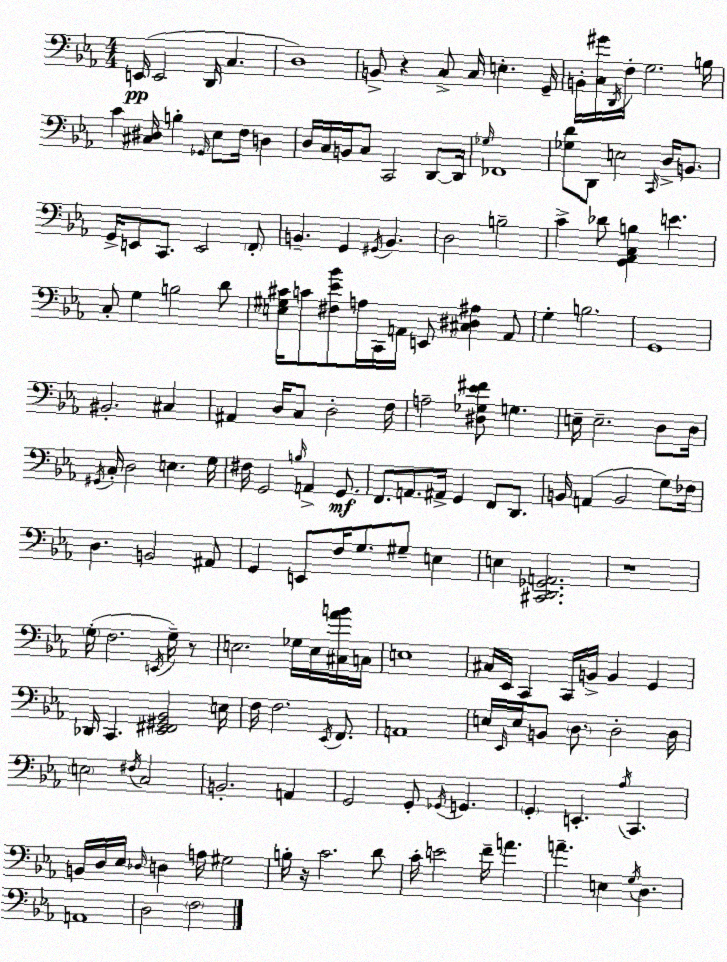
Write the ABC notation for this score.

X:1
T:
M:4/4
L:1/8
K:Eb clef=bass
(!pp!=E,,/2 =E,,4 D,,/2 C,3 | D,8) | !accent!=B,, z2 !accent!C, C,/2 .=E,3 !tenuto!G,,/2 | .=B,,/2 [C,^G]/2 {/D,,/2} .F,/2 =G,6 =B,/2 |
C2 [^C,^D,]/2 .=B,2 {_G,,/2} E, F,/2 =D,2 | D,/2 C,/2 =B,,/2 C, C,,4 D,,- D,,/2 | {_G,/2} _F,,8 | [_G,D] D,, =E,4 {C,,/2} !accent!D,/2 =B,,3/2 |
!accent!G,,/2 =E,, C,,3/2 =E,,4 .F,, | !tenuto!=B,,3 G,,2 {/^G,,/2} =B,,3 | D,4 !tenuto!=B,4 | !accent!C2 _D [G,,A,,C,=B,]2 =E3 |
.C, G,2 =B,4 D | [=E,^G,^C]/2 =C [^F,_EB] =A,/2 =C,,/2 =A,,/2 =E,, [^C,^D,^A,]2 =A,, | .G,2 =B,6 | G,,8 |
.^B,,6 ^C,2 | ^A,,2 D,/2 C, .D,4 F,/2 | !tenuto!=A,4 [^D,_G,E^F] =G,3 | !tenuto!=E,/2 !tenuto!=E,6 D, D,/2 |
{/^G,,/2} .C,/2 D,4 =E,3 =G,/2 | ^F,/2 G,,4 {=B,/2} !accent!=A,,2 !mf!G,,3/2 | F,,3/2 =A,,3/2 !accent!^A,,/2 G,,2 F,, D,,3/2 | =B,,/2 (=A,,2 =B,,4 G,) _F,/2 |
D,3 =B,,4 ^A,, | G,,2 =E,, F,/2 G,3/2 !tenuto!^G, =E,2 | =E,2 [^C,,D,,_G,,=A,,]6 | z8 |
(.G,/2 F,6 {/=E,,/2} !tenuto!G,/2) z | =E,6 _G,/2 =E,/2 [^C,A=B]/2 =C,/2 | =E,8 | ^C,/2 E,,/2 =C,,2 =C,,/2 !accent!=B,,/2 =B,,2 G,,2 |
_D,,/2 C,,3 [E,,^F,,^G,,B,,]4 =E,/2 | F,/2 F,6 {/E,,/2} F,,3/2 | =A,,8 | =E,/2 {_E,,/2} =E,/2 =B,, D,3/2 .D,4 D,/2 |
=E,4 {/^F,/2} C,4 | .=B,,6 =A,,2 | G,,4 .G,, {/_G,,/2} =G,,3 | .G,,2 .=E,,3 {/A,/2} C,,3 |
=B,,/2 D,/2 E,/2 {_D,/2} =D,2 =A,/2 ^G,4 | .=B,/2 z/2 C6 D | .C/2 =E4 !tenuto!F/2 =A3 | !tenuto!=A3 =E,2 {/G,/2} D,3 |
=A,,8 | D,4 F,4 |]